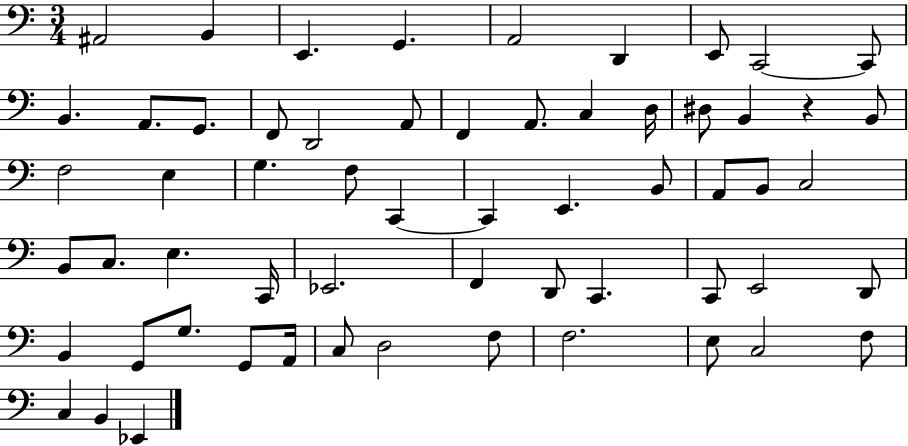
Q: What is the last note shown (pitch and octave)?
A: Eb2